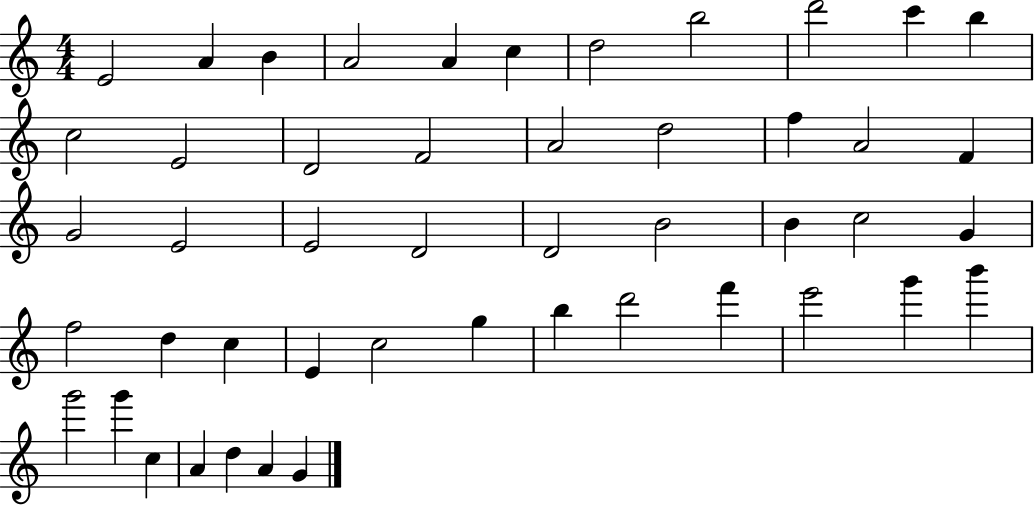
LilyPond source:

{
  \clef treble
  \numericTimeSignature
  \time 4/4
  \key c \major
  e'2 a'4 b'4 | a'2 a'4 c''4 | d''2 b''2 | d'''2 c'''4 b''4 | \break c''2 e'2 | d'2 f'2 | a'2 d''2 | f''4 a'2 f'4 | \break g'2 e'2 | e'2 d'2 | d'2 b'2 | b'4 c''2 g'4 | \break f''2 d''4 c''4 | e'4 c''2 g''4 | b''4 d'''2 f'''4 | e'''2 g'''4 b'''4 | \break g'''2 g'''4 c''4 | a'4 d''4 a'4 g'4 | \bar "|."
}